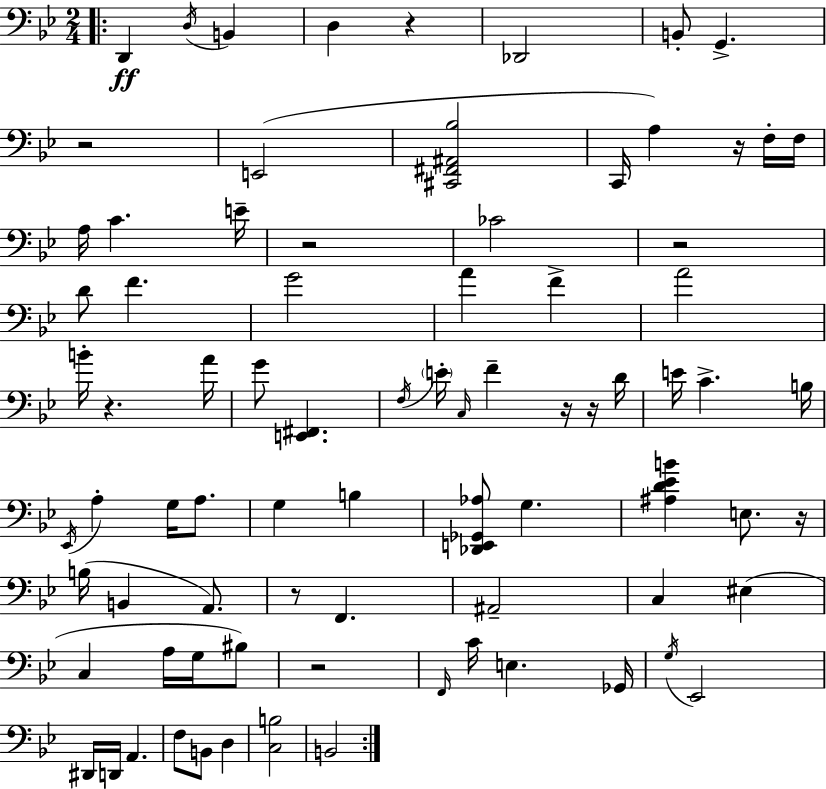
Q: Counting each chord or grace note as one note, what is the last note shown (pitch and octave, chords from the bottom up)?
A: B2